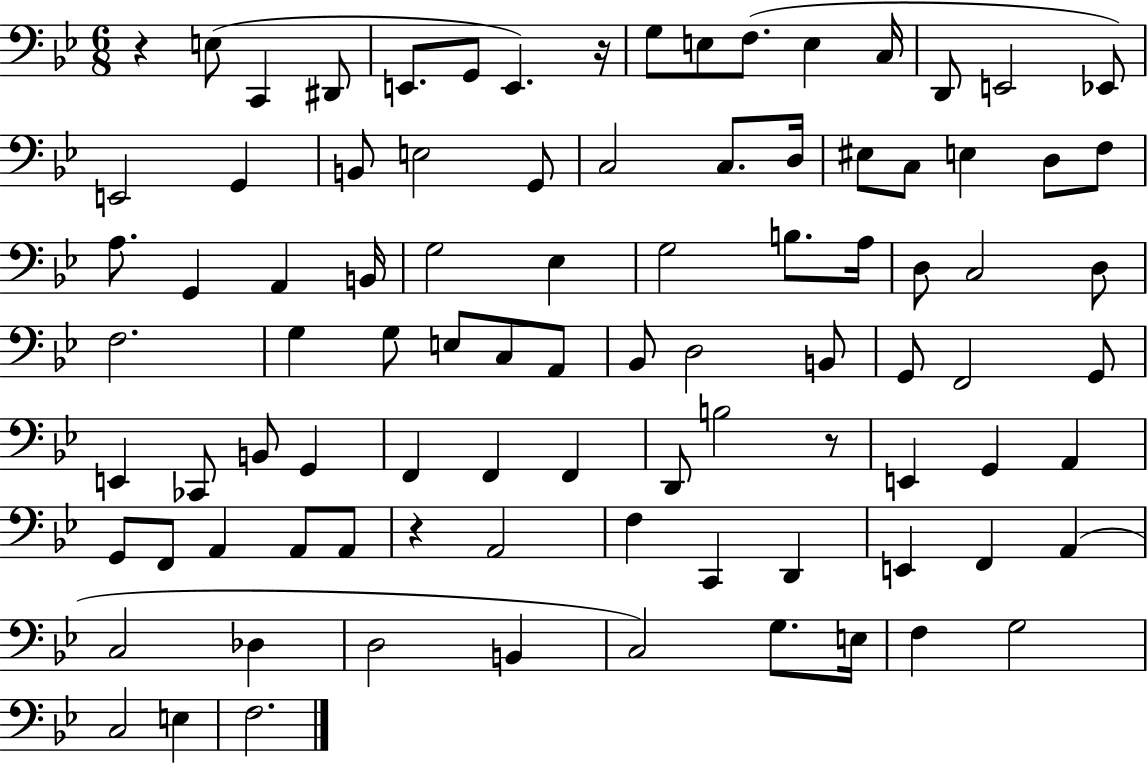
{
  \clef bass
  \numericTimeSignature
  \time 6/8
  \key bes \major
  r4 e8( c,4 dis,8 | e,8. g,8 e,4.) r16 | g8 e8 f8.( e4 c16 | d,8 e,2 ees,8) | \break e,2 g,4 | b,8 e2 g,8 | c2 c8. d16 | eis8 c8 e4 d8 f8 | \break a8. g,4 a,4 b,16 | g2 ees4 | g2 b8. a16 | d8 c2 d8 | \break f2. | g4 g8 e8 c8 a,8 | bes,8 d2 b,8 | g,8 f,2 g,8 | \break e,4 ces,8 b,8 g,4 | f,4 f,4 f,4 | d,8 b2 r8 | e,4 g,4 a,4 | \break g,8 f,8 a,4 a,8 a,8 | r4 a,2 | f4 c,4 d,4 | e,4 f,4 a,4( | \break c2 des4 | d2 b,4 | c2) g8. e16 | f4 g2 | \break c2 e4 | f2. | \bar "|."
}